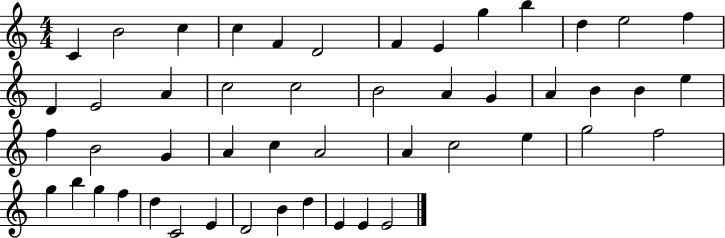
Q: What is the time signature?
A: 4/4